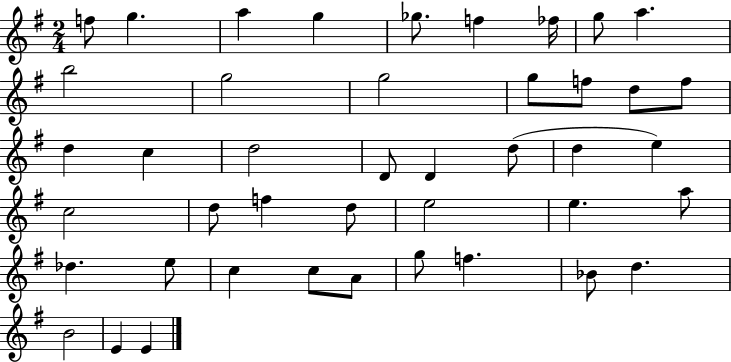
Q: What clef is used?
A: treble